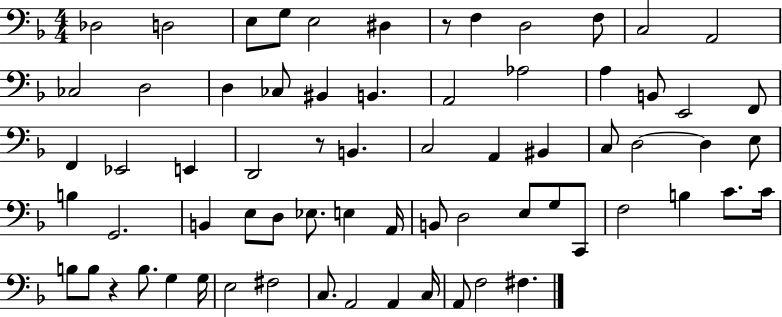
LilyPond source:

{
  \clef bass
  \numericTimeSignature
  \time 4/4
  \key f \major
  des2 d2 | e8 g8 e2 dis4 | r8 f4 d2 f8 | c2 a,2 | \break ces2 d2 | d4 ces8 bis,4 b,4. | a,2 aes2 | a4 b,8 e,2 f,8 | \break f,4 ees,2 e,4 | d,2 r8 b,4. | c2 a,4 bis,4 | c8 d2~ d4 e8 | \break b4 g,2. | b,4 e8 d8 ees8. e4 a,16 | b,8 d2 e8 g8 c,8 | f2 b4 c'8. c'16 | \break b8 b8 r4 b8. g4 g16 | e2 fis2 | c8. a,2 a,4 c16 | a,8 f2 fis4. | \break \bar "|."
}